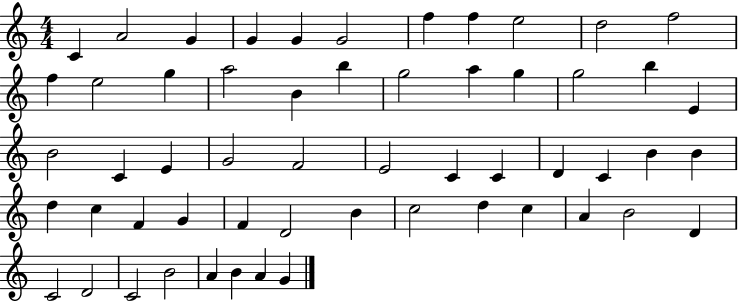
X:1
T:
M:4/4
L:1/8
K:C
C2 A4 G2 | G2 G2 G4 | f2 f2 e4 | d4 f4 |
f2 e4 g2 | a4 B2 b2 | g4 a2 g2 | g4 b2 E2 |
B4 C2 E2 | G4 F4 | E4 C2 C2 | D2 C2 B2 B2 |
d2 c2 F2 G2 | F2 D4 B2 | c4 d2 c2 | A2 B4 D2 |
C4 D4 | C4 B4 | A2 B2 A2 G2 |]